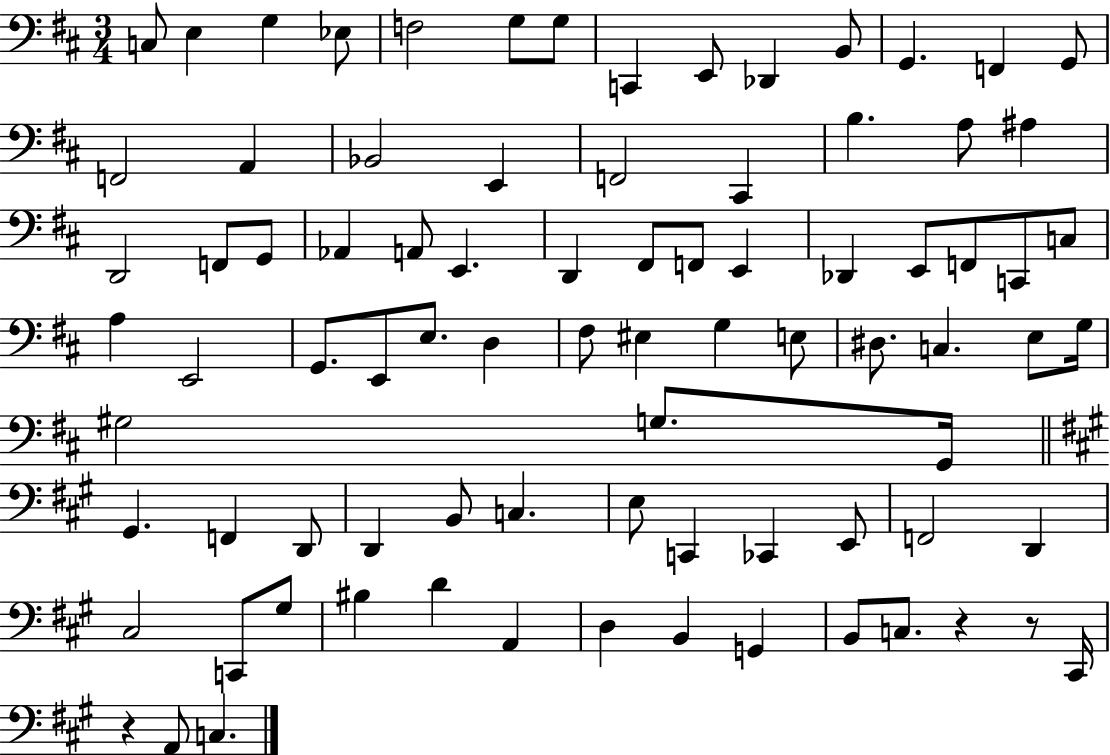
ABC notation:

X:1
T:
M:3/4
L:1/8
K:D clef=bass
=C, E,2 G,2 _E, | =F,4 G, G, | =C,,2 E,, _D,,2 B,, | G,,3 =F,,2 G,, |
=F,,4 A,,2 | _B,,4 E,,2 | =F,,4 C,,2 | B,3 A, ^A,2 |
D,,4 =F,, G,, | _A,,2 =A,, E,,3 | D,,2 F,, =F,, E,,2 | _D,,2 E,, =F,, =C,, =C, |
A,2 E,,4 | G,,3/2 E,, E,3/2 D,2 | F, ^E,2 G,2 =E, | ^D,3/2 =C,3 E, G,/2 |
^G,4 =G,3/2 =G,,/2 ||
K:A clef=bass
G,,3 =F,,2 D,, | D,,2 B,, =C,3 | E, =C,,2 _C,,2 E,, | =F,,4 D,,2 |
C,4 =C,, G, | ^B,2 D2 A,,2 | D,2 B,,2 =G,,2 | B,, =C,3/2 z2 z ^C,,/2 |
z2 A,, =C,3 |]